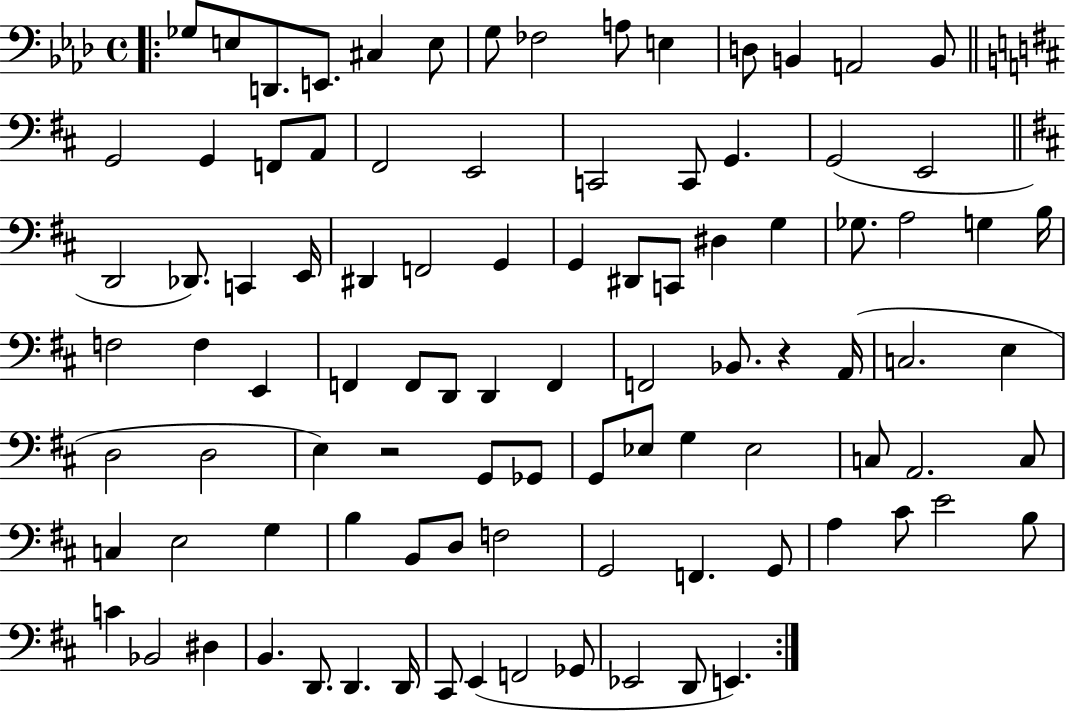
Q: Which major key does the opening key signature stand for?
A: Ab major